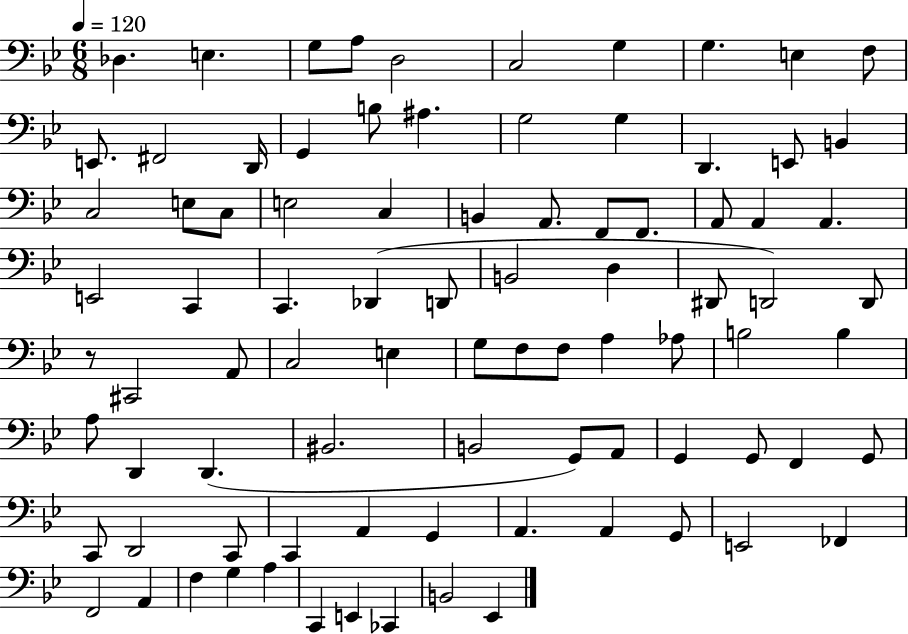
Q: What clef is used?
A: bass